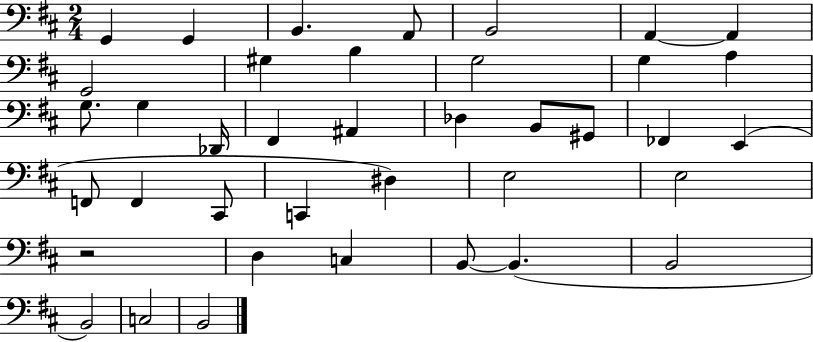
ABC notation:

X:1
T:
M:2/4
L:1/8
K:D clef=bass
G,,2 G,,2 | B,,3 A,, | B,,4 | A,,2- A,,2 |
G,,4 | ^G,2 B,2 | G,4 | G,2 A,2 |
G,3/2 G,2 _D,,/2 | F,,2 ^A,,2 | _D,2 B,, ^G,, | _F,,2 (E,,2 |
=F,, =F,,2 C,, | =C,,2 ^D,2) | E,4 | E,4 |
z4 | D,2 =C,2 | B,,- (B,,3 | B,,4 |
B,,4) | =C,4 | B,,4 |]